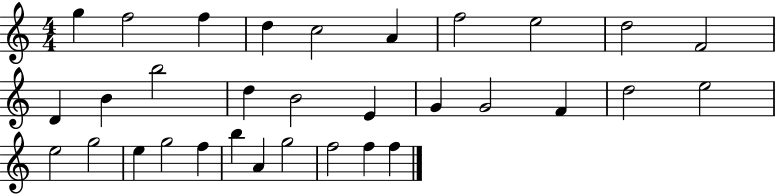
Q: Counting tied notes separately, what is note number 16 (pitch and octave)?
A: E4